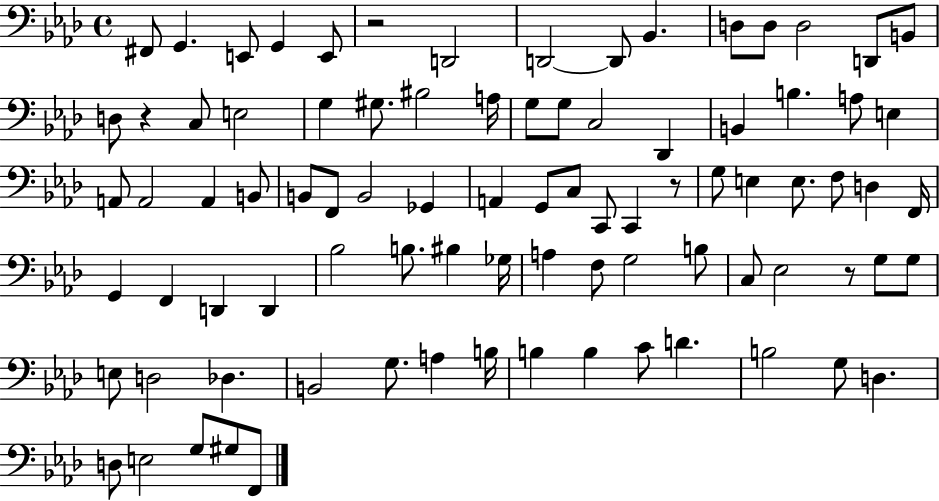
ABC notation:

X:1
T:
M:C
L:1/8
K:Ab clef=bass
^F,, G,,3 =E,, G,,2 =E,, | z4 =D,,4 | =D,,4- =D,, B,,3 | =D, =D, =D,4 =D,, =B,, |
=D, z2 C, =E,4 | G,2 ^G,3/2 ^B,4 =A,/2 | G, G, C,4 D,,2 | =B,,2 =B,3 =A, =E,2 |
=A,, =A,,4 =A,,2 =B,, | =B,, F,, =B,,4 _G,,2 | =A,,2 G,, C, C,, C,,2 z | G, =E,2 =E,3/2 F, =D,2 F,,/2 |
G,,2 F,,2 =D,,2 =D,,2 | B,4 =B,3/2 ^B,2 _G,/2 | =A,2 F, G,4 =B, | C, E,4 z G, G, |
=E, =D,4 _D,3 | =B,,4 G,3/2 =A,2 =B,/2 | =B,2 =B,2 C =D3 | =B,4 G, =D,3 |
=D, =E,4 G, ^G, F,, |]